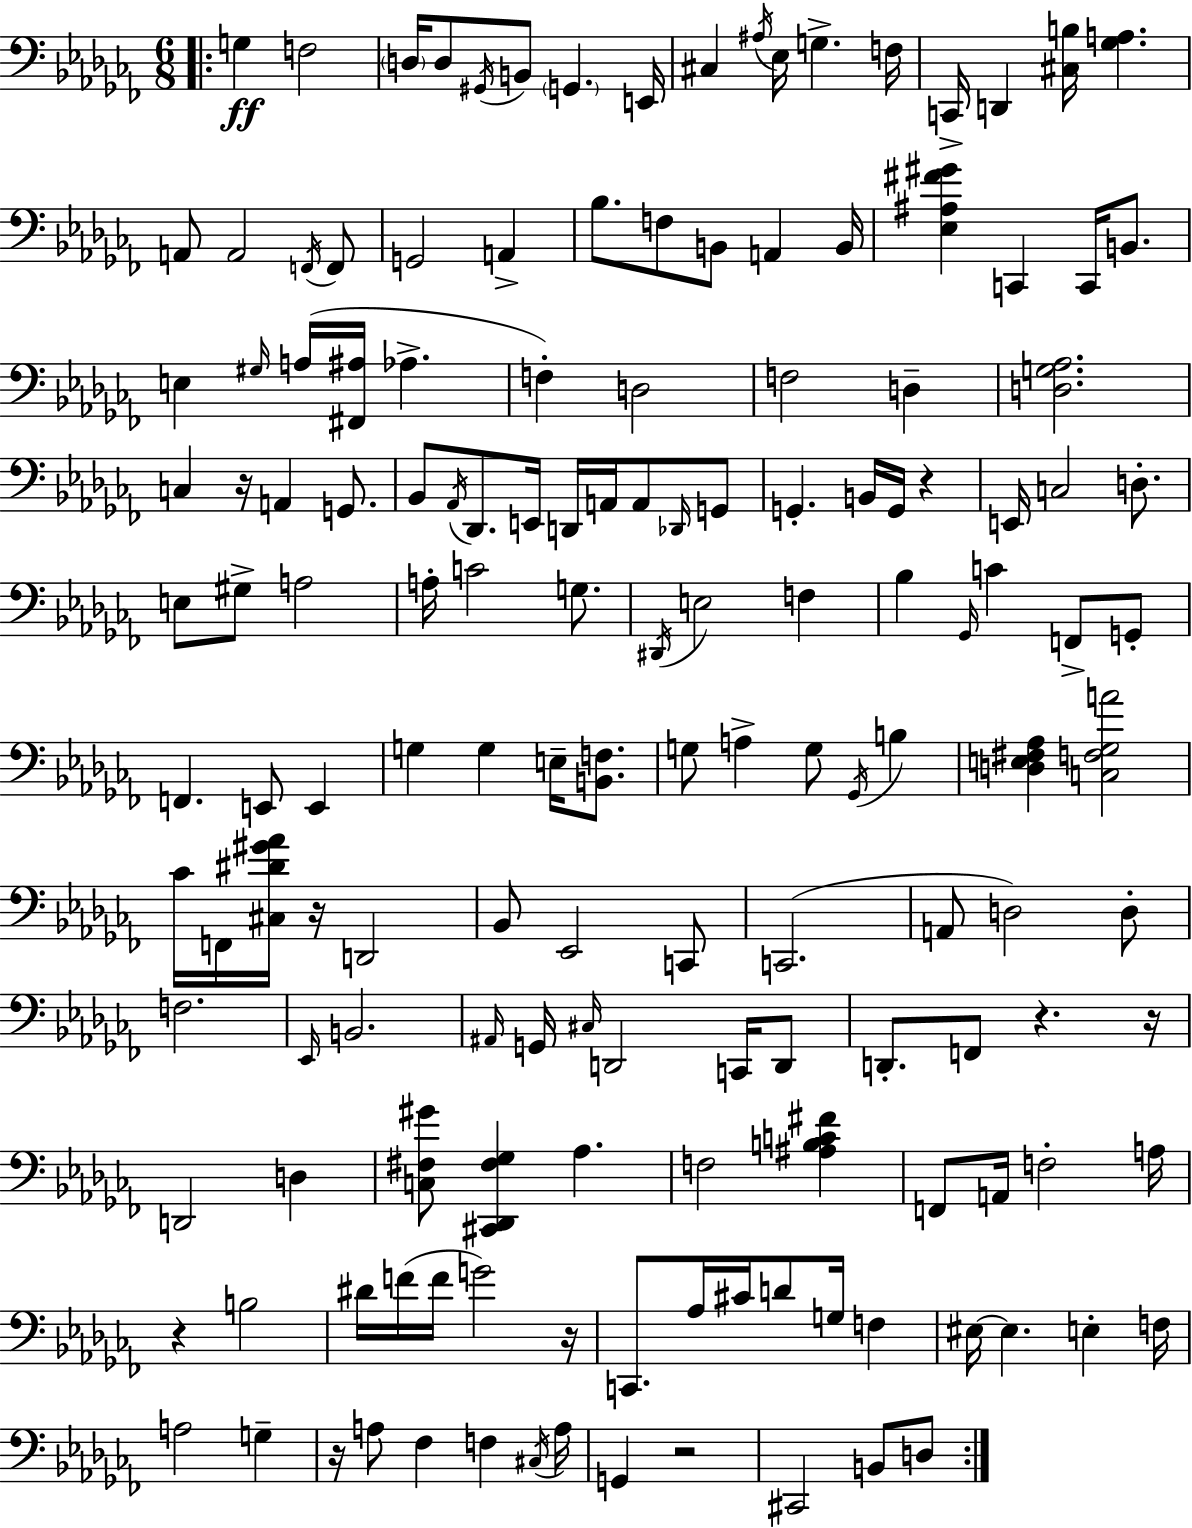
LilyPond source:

{
  \clef bass
  \numericTimeSignature
  \time 6/8
  \key aes \minor
  \repeat volta 2 { \bar ".|:" g4\ff f2 | \parenthesize d16 d8 \acciaccatura { gis,16 } b,8 \parenthesize g,4. e,16 | cis4 \acciaccatura { ais16 } ees16 g4.-> f16 | c,16-> d,4 <cis b>16 <ges a>4. | \break a,8 a,2 \acciaccatura { f,16 } f,8 | g,2 a,4-> | bes8. f8 b,8 a,4 b,16 | <ees ais fis' gis'>4 c,4 c,16 b,8. | \break e4 \grace { gis16 }( a16 <fis, ais>16 aes4.-> | f4-.) d2 | f2 d4-- | <d g aes>2. | \break c4 r16 a,4 g,8. | bes,8 \acciaccatura { aes,16 } des,8. e,16 d,16 a,16 a,8 \grace { des,16 } g,8 | g,4.-. b,16 g,16 r4 | e,16 c2 d8.-. | \break e8 gis8-> a2 | a16-. c'2 g8. | \acciaccatura { dis,16 } e2 f4 | bes4 \grace { ges,16 } c'4 f,8-> g,8-. | \break f,4. e,8 e,4 | g4 g4 e16-- <b, f>8. | g8 a4-> g8 \acciaccatura { ges,16 } b4 | <d e fis aes>4 <c f ges a'>2 | \break ces'16 f,16 <cis dis' gis' aes'>16 r16 d,2 | bes,8 ees,2 c,8 | c,2.( | a,8 d2) d8-. | \break f2. | \grace { ees,16 } b,2. | \grace { ais,16 } g,16 \grace { cis16 } d,2 c,16 d,8 | d,8.-. f,8 r4. r16 | \break d,2 d4 | <c fis gis'>8 <cis, des, fis ges>4 aes4. | f2 <ais b c' fis'>4 | f,8 a,16 f2-. a16 | \break r4 b2 | dis'16 f'16( f'16 g'2) r16 | c,8. aes16 cis'16 d'8 g16 f4 | eis16~ eis4. e4-. f16 | \break a2 g4-- | r16 a8 fes4 f4 \acciaccatura { cis16 } a16 | g,4 r2 | cis,2 b,8 d8 | \break }
}